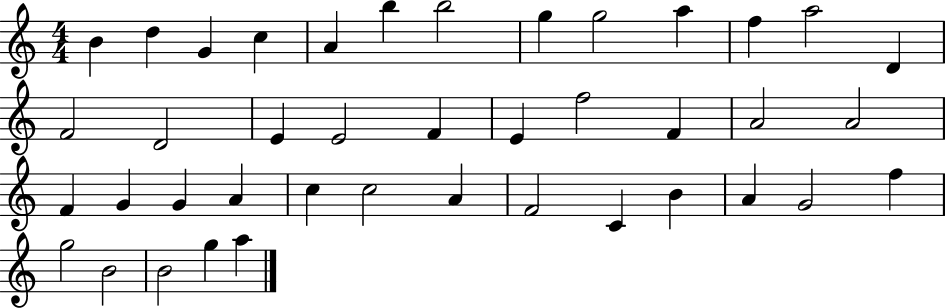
B4/q D5/q G4/q C5/q A4/q B5/q B5/h G5/q G5/h A5/q F5/q A5/h D4/q F4/h D4/h E4/q E4/h F4/q E4/q F5/h F4/q A4/h A4/h F4/q G4/q G4/q A4/q C5/q C5/h A4/q F4/h C4/q B4/q A4/q G4/h F5/q G5/h B4/h B4/h G5/q A5/q